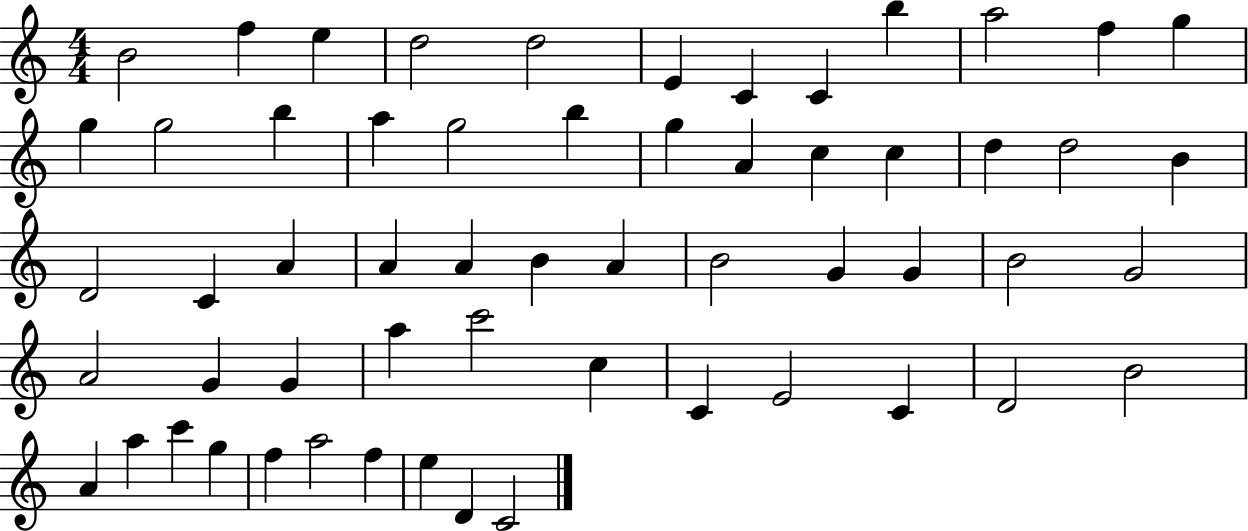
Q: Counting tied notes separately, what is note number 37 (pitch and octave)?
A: G4